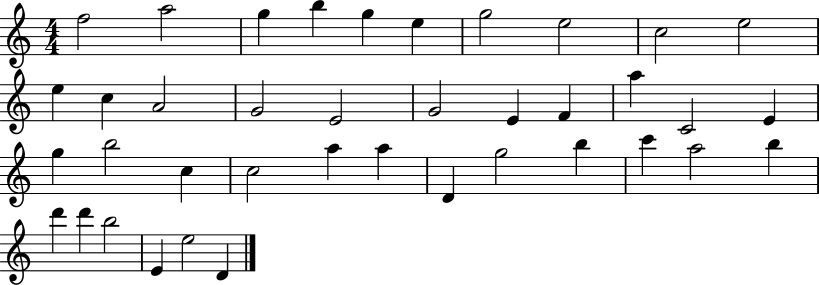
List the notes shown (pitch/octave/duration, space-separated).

F5/h A5/h G5/q B5/q G5/q E5/q G5/h E5/h C5/h E5/h E5/q C5/q A4/h G4/h E4/h G4/h E4/q F4/q A5/q C4/h E4/q G5/q B5/h C5/q C5/h A5/q A5/q D4/q G5/h B5/q C6/q A5/h B5/q D6/q D6/q B5/h E4/q E5/h D4/q